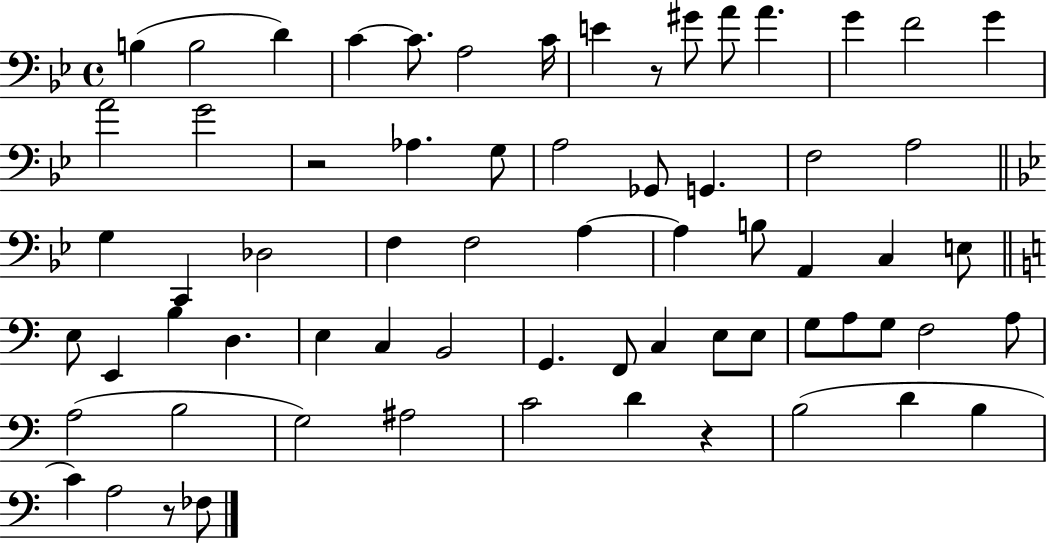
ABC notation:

X:1
T:
M:C
L:1/8
K:Bb clef=bass
(=B,2 =B,4 D2) | C2- C3/2 A,4 C/2 | =E2 z ^G A A3 | G2 F4 G2 |
A4 G4 | z4 _A,3 G, | A,4 _G,, =G,,3 | F,4 A,4 ||
K:Gm clef=bass
G,2 C,,2 _D,4 | F,2 F,4 A,2- | A,2 =B, A,,2 C,2 =E, ||
K:C clef=bass
E, E,,2 B,2 D,3 | E,2 C,2 B,,4 | G,,3 F,, C,2 E, E, | G, A, G, F,4 A, |
(A,4 B,4 | G,4) ^A,4 | C4 D2 z2 | (B,4 D2 B,2 |
C2) A,4 z _F, |]